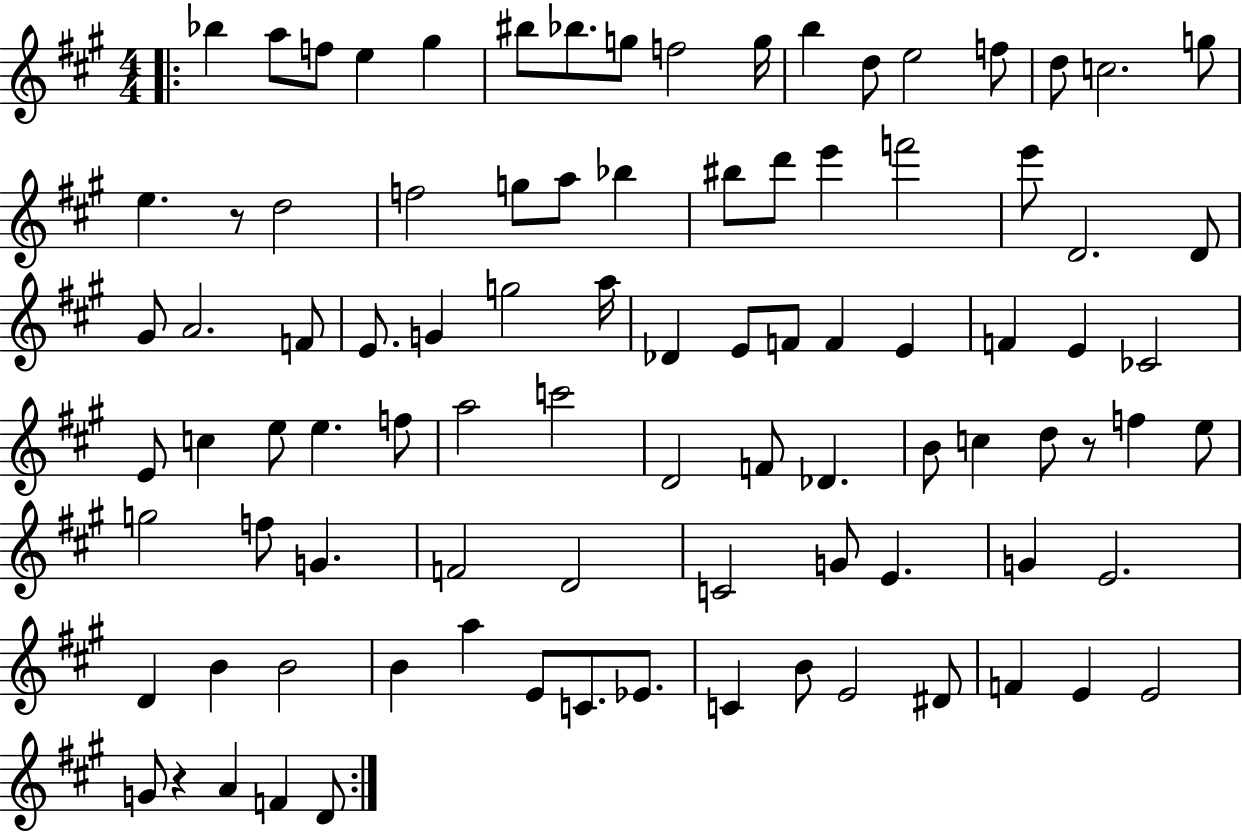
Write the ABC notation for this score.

X:1
T:
M:4/4
L:1/8
K:A
|: _b2 a =f e2 g2 | ^b _b3/2 =g =f4 =g/2 | b2 d e4 =f | d =c6 =g |
e3 z d4 | =f4 =g a _b2 | ^b d' e'2 =f'4 | e' D6 D |
G A6 =F | E3/2 =G2 =g4 a/2 | _D2 E =F =F2 E2 | =F2 E2 _C4 |
E =c2 e e3 =f | a4 =c'4 | D4 =F _D3 | B =c2 d z =f2 e |
=g4 =f =G3 | =F4 D4 | =C4 =G E3 | =G2 E6 |
D2 B2 B4 | B2 a2 E =C3/2 _E3/2 | =C2 B E4 ^D | =F2 E2 E4 |
=G z2 A2 =F2 D :|